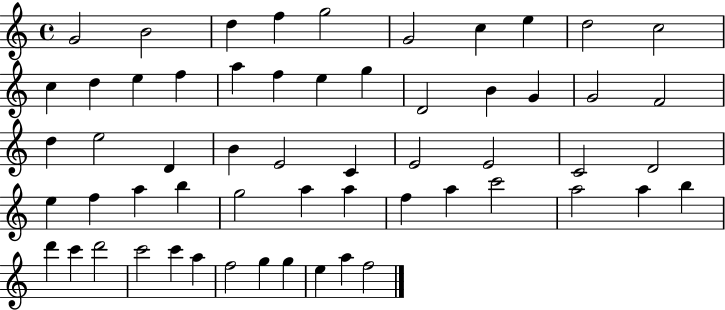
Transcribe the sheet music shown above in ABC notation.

X:1
T:
M:C
L:1/8
K:C
G4 B4 | d2 f2 g4 | G4 c2 e2 | d4 c4 |
c2 d2 e2 f2 | a2 f2 e2 g2 | D4 B2 G2 | G4 F4 |
d2 e4 D2 | B2 E4 C2 | E4 E4 | C4 D4 |
e2 f2 a2 b2 | g4 a2 a2 | f2 a2 c'4 | a4 a2 b2 |
d'2 c'2 d'4 | c'4 c'2 a2 | f4 g2 g2 | e2 a2 f4 |]